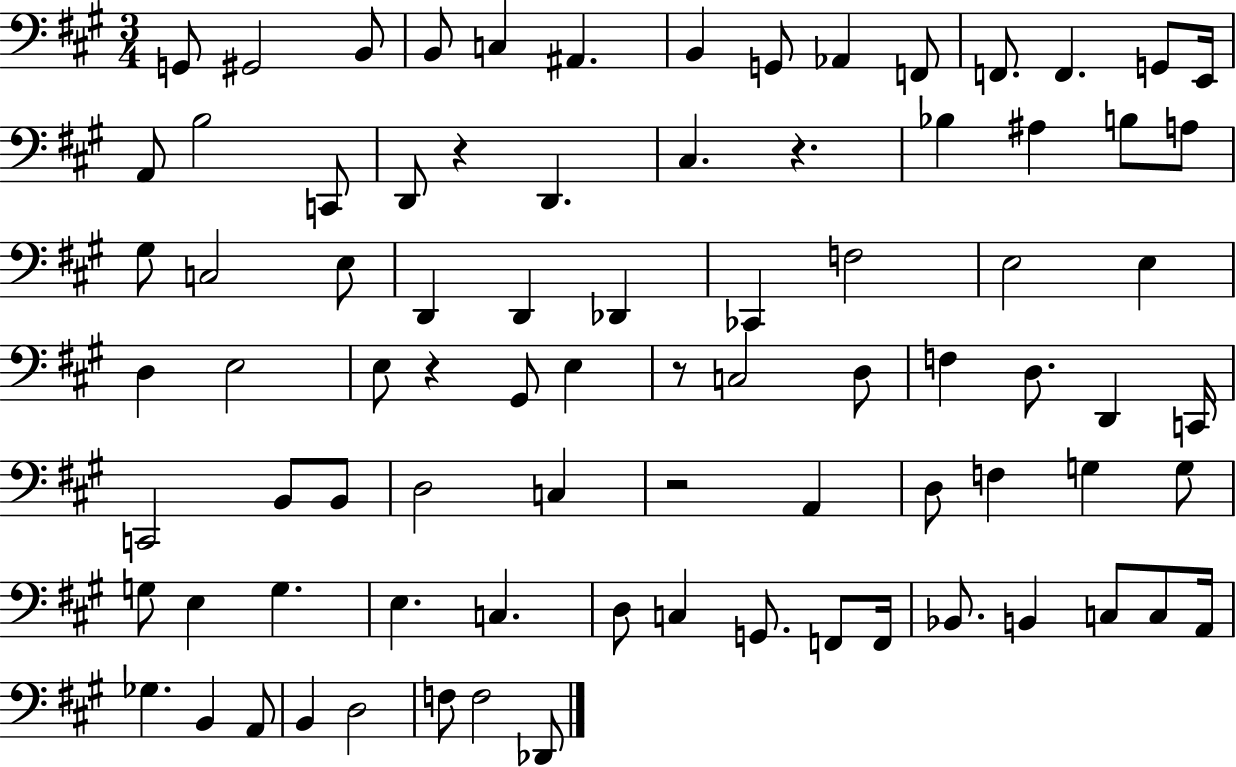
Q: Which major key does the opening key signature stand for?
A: A major